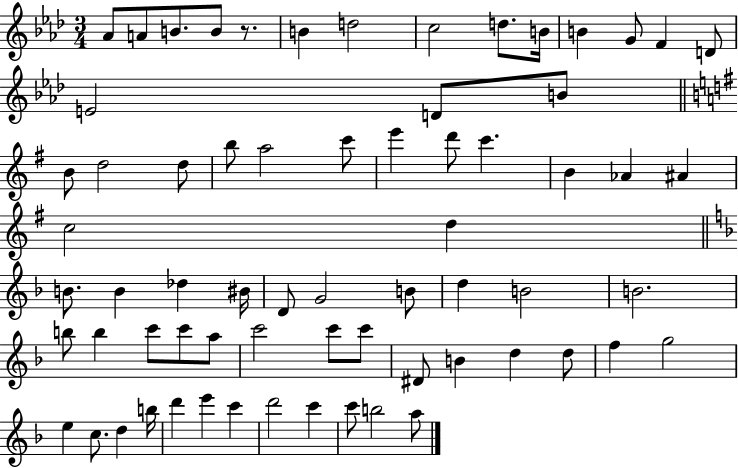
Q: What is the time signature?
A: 3/4